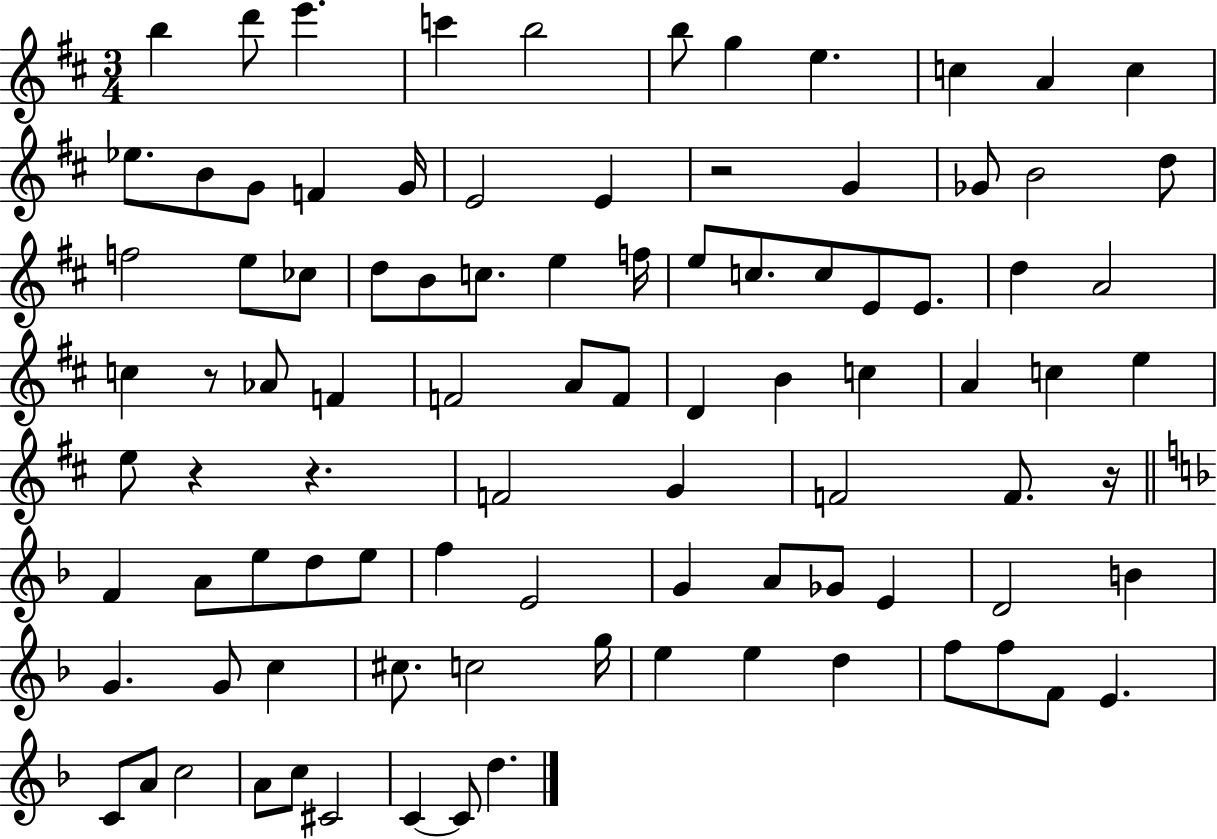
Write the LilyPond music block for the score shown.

{
  \clef treble
  \numericTimeSignature
  \time 3/4
  \key d \major
  b''4 d'''8 e'''4. | c'''4 b''2 | b''8 g''4 e''4. | c''4 a'4 c''4 | \break ees''8. b'8 g'8 f'4 g'16 | e'2 e'4 | r2 g'4 | ges'8 b'2 d''8 | \break f''2 e''8 ces''8 | d''8 b'8 c''8. e''4 f''16 | e''8 c''8. c''8 e'8 e'8. | d''4 a'2 | \break c''4 r8 aes'8 f'4 | f'2 a'8 f'8 | d'4 b'4 c''4 | a'4 c''4 e''4 | \break e''8 r4 r4. | f'2 g'4 | f'2 f'8. r16 | \bar "||" \break \key d \minor f'4 a'8 e''8 d''8 e''8 | f''4 e'2 | g'4 a'8 ges'8 e'4 | d'2 b'4 | \break g'4. g'8 c''4 | cis''8. c''2 g''16 | e''4 e''4 d''4 | f''8 f''8 f'8 e'4. | \break c'8 a'8 c''2 | a'8 c''8 cis'2 | c'4~ c'8 d''4. | \bar "|."
}